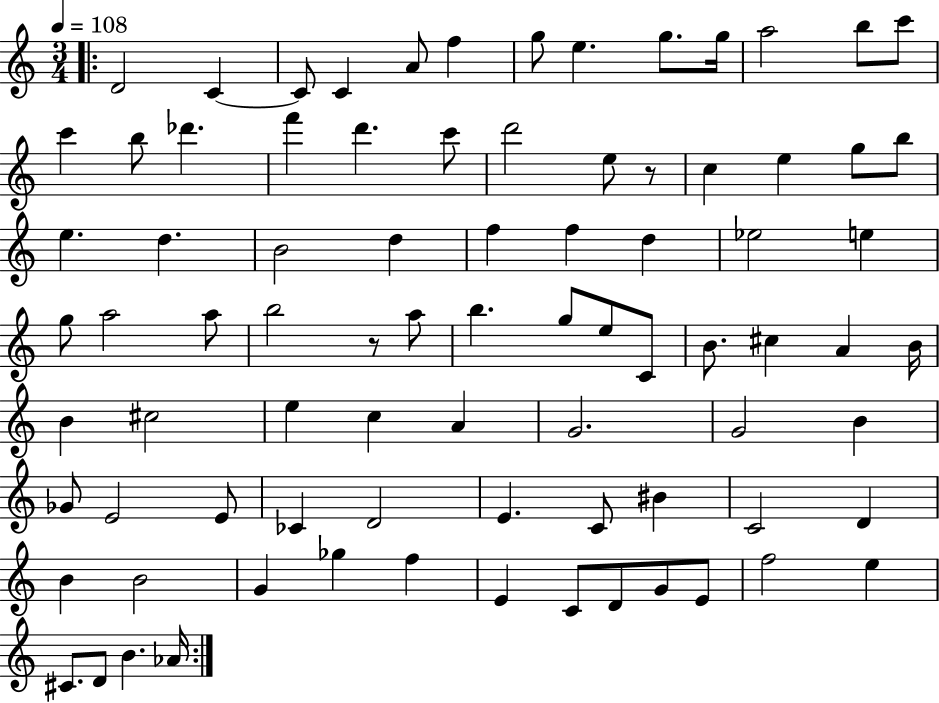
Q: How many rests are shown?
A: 2